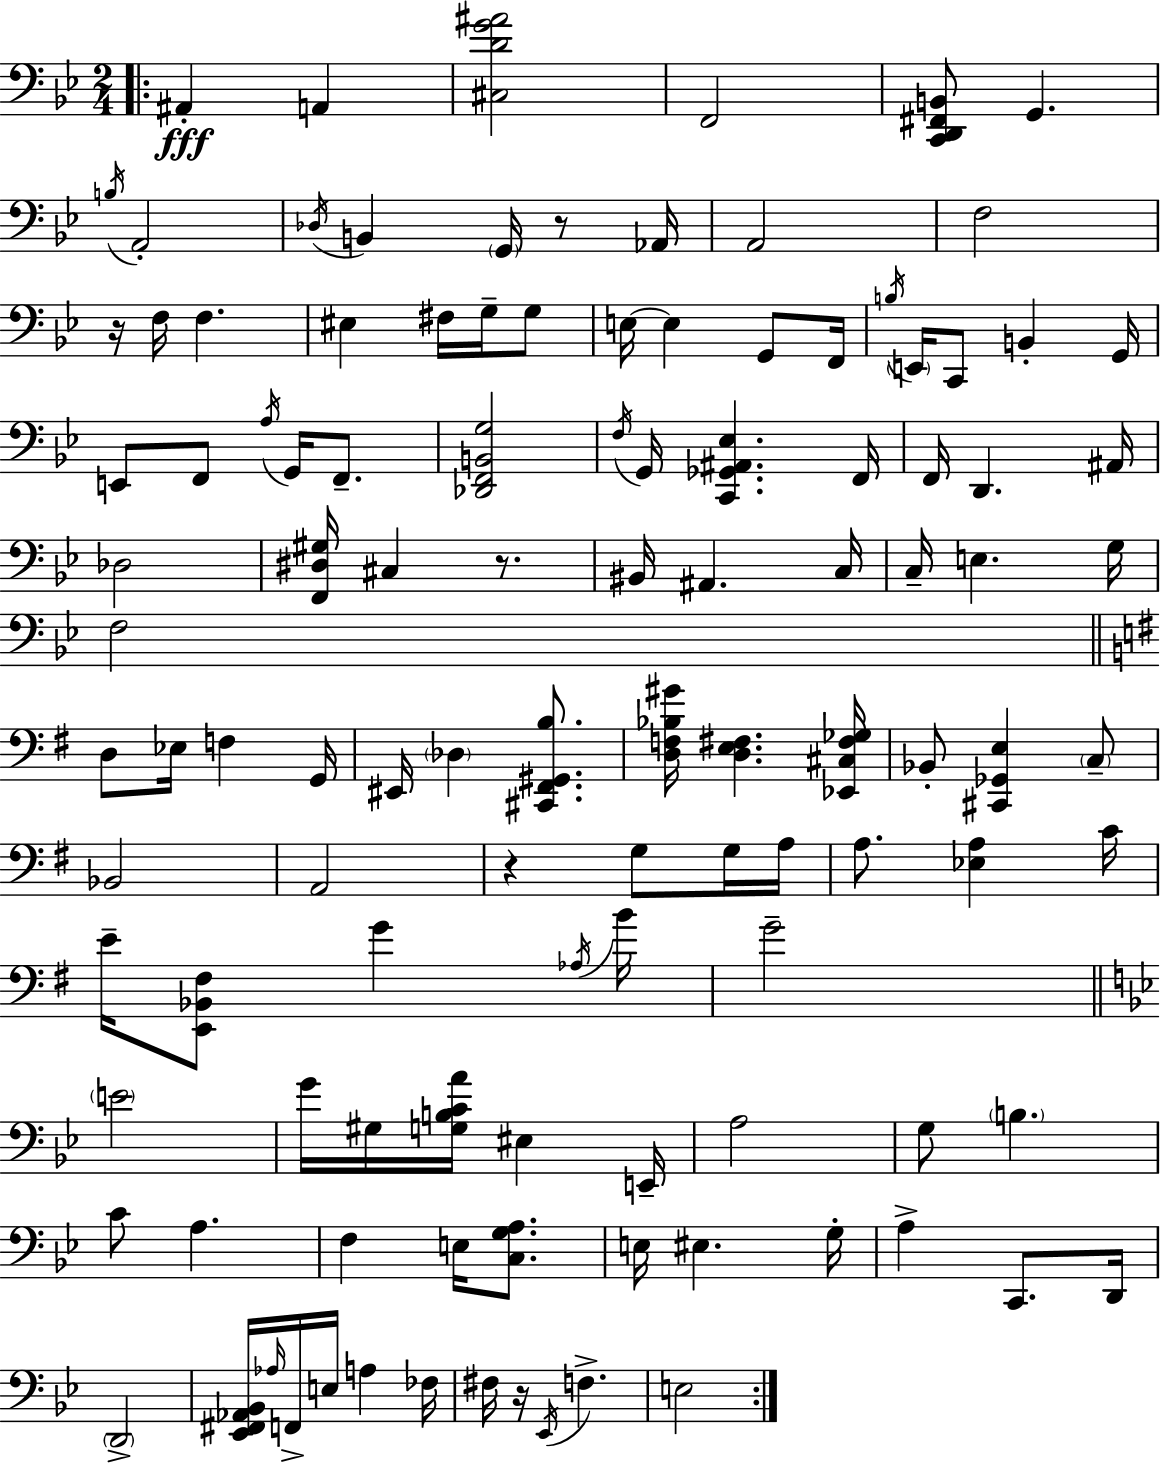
A#2/q A2/q [C#3,D4,G4,A#4]/h F2/h [C2,D2,F#2,B2]/e G2/q. {B3/s} A2/h {Db3/s} B2/q G2/s R/e Ab2/s A2/h F3/h R/s F3/s F3/q. E#3/q F#3/s G3/s G3/e E3/s E3/q G2/e F2/s {B3/s} E2/s C2/e B2/q G2/s E2/e F2/e {A3/s} G2/s F2/e. [Db2,F2,B2,G3]/h {F3/s} G2/s [C2,Gb2,A#2,Eb3]/q. F2/s F2/s D2/q. A#2/s Db3/h [F2,D#3,G#3]/s C#3/q R/e. B#2/s A#2/q. C3/s C3/s E3/q. G3/s F3/h D3/e Eb3/s F3/q G2/s E#2/s Db3/q [C#2,F#2,G#2,B3]/e. [D3,F3,Bb3,G#4]/s [D3,E3,F#3]/q. [Eb2,C#3,F#3,Gb3]/s Bb2/e [C#2,Gb2,E3]/q C3/e Bb2/h A2/h R/q G3/e G3/s A3/s A3/e. [Eb3,A3]/q C4/s E4/s [E2,Bb2,F#3]/e G4/q {Ab3/s} B4/s G4/h E4/h G4/s G#3/s [G3,B3,C4,A4]/s E#3/q E2/s A3/h G3/e B3/q. C4/e A3/q. F3/q E3/s [C3,G3,A3]/e. E3/s E#3/q. G3/s A3/q C2/e. D2/s D2/h [Eb2,F#2,Ab2,Bb2]/s {Ab3/s} F2/s E3/s A3/q Fb3/s F#3/s R/s {Eb2/s} F3/q. E3/h